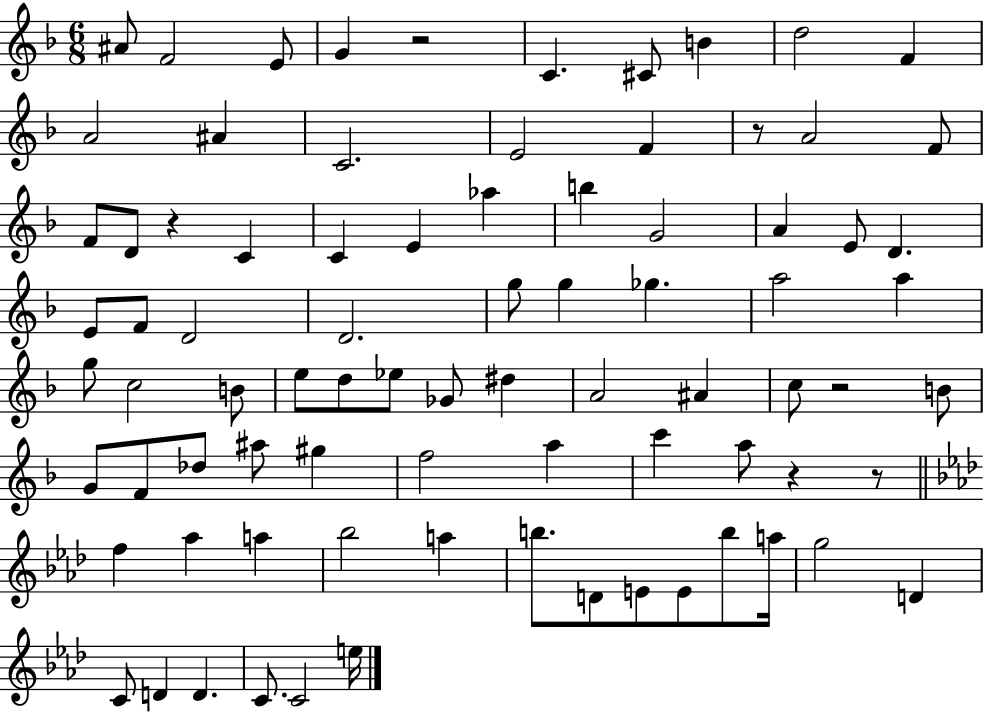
{
  \clef treble
  \numericTimeSignature
  \time 6/8
  \key f \major
  ais'8 f'2 e'8 | g'4 r2 | c'4. cis'8 b'4 | d''2 f'4 | \break a'2 ais'4 | c'2. | e'2 f'4 | r8 a'2 f'8 | \break f'8 d'8 r4 c'4 | c'4 e'4 aes''4 | b''4 g'2 | a'4 e'8 d'4. | \break e'8 f'8 d'2 | d'2. | g''8 g''4 ges''4. | a''2 a''4 | \break g''8 c''2 b'8 | e''8 d''8 ees''8 ges'8 dis''4 | a'2 ais'4 | c''8 r2 b'8 | \break g'8 f'8 des''8 ais''8 gis''4 | f''2 a''4 | c'''4 a''8 r4 r8 | \bar "||" \break \key f \minor f''4 aes''4 a''4 | bes''2 a''4 | b''8. d'8 e'8 e'8 b''8 a''16 | g''2 d'4 | \break c'8 d'4 d'4. | c'8. c'2 e''16 | \bar "|."
}